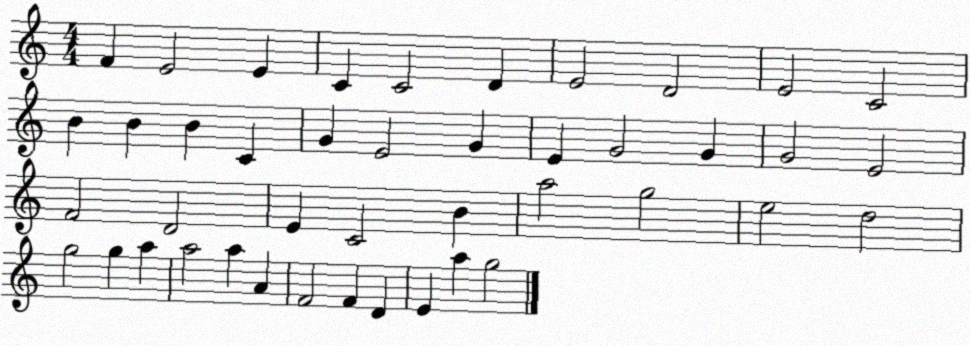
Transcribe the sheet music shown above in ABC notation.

X:1
T:
M:4/4
L:1/8
K:C
F2 E4 E2 | C2 C4 D2 | E4 D4 | E4 C4 |
B2 B2 B2 C2 | G2 E4 G2 | E2 G4 G2 | G4 E4 |
F4 D4 | E2 C4 B2 | a4 g4 | e4 d4 |
g4 g2 a2 | a4 a2 A2 | F4 F2 D2 | E2 a2 g4 |]